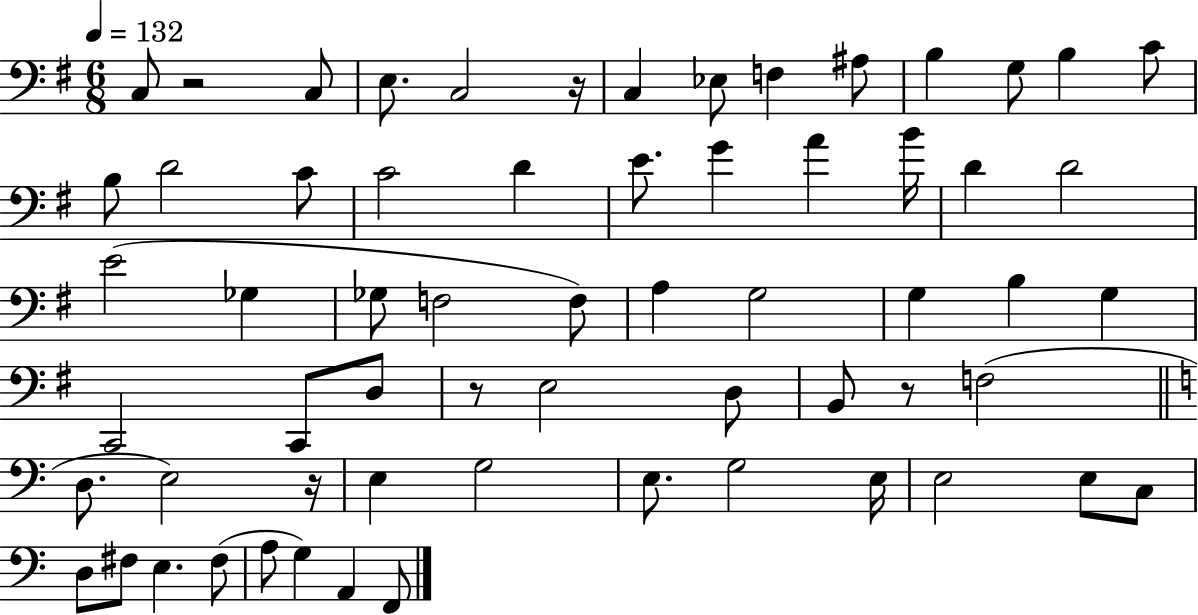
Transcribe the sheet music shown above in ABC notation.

X:1
T:
M:6/8
L:1/8
Q:1/4=132
K:G clef=bass
C, z4 C, | E,3/2 C,4 z/2 | C,2 _E, =F,2 ^A, | B,2 G, B,2 C |
B, D4 C | C4 D2 | E3/2 G2 A2 B/2 | D2 D4 |
(E4 _G,2 | _G, =F,4 =F,) | A,2 G,4 | G,2 B,2 G,2 |
C,,4 C,, D, | z E,4 D, | B,, z (=F,4 ||
K:C clef=bass
D,3/2 E,4) z/2 | E,2 G,4 | E,3/2 G,4 E,/2 | E,4 E, C, |
D, ^F, E,3 (^F, | A, G,2) A,,2 F,, |]